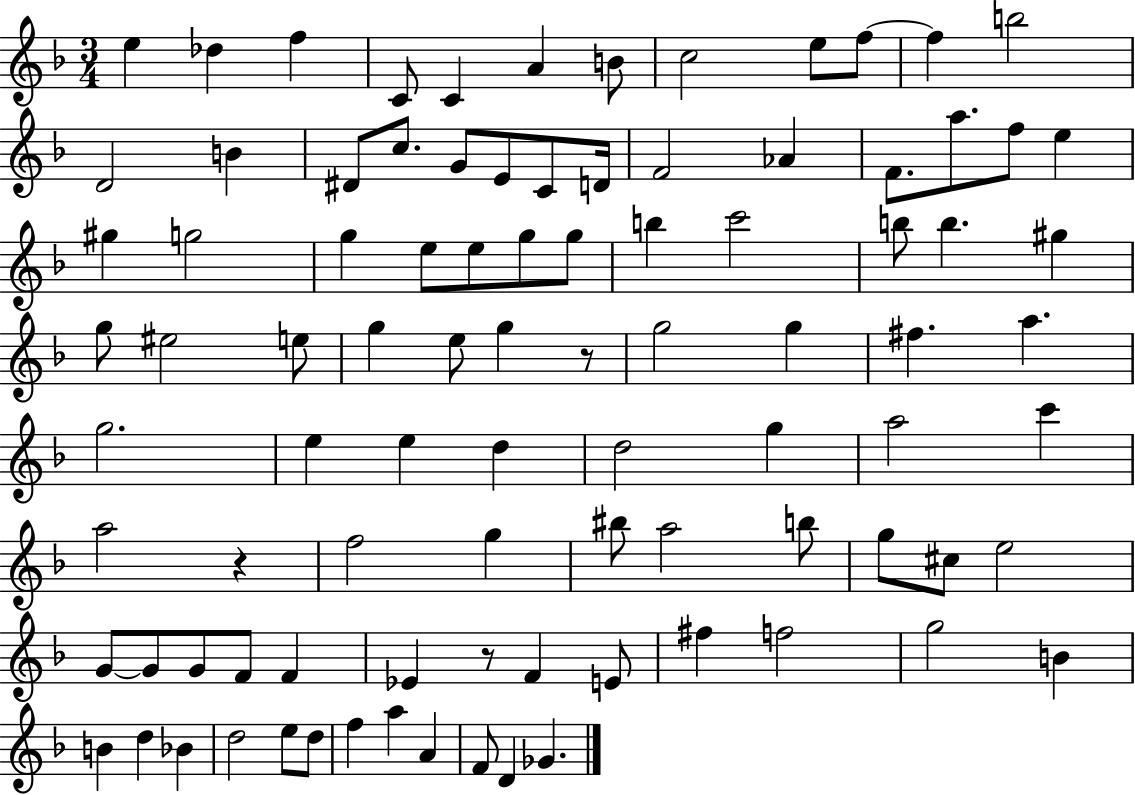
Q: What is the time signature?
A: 3/4